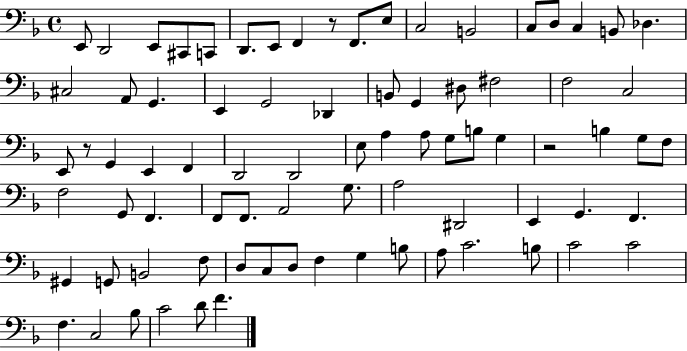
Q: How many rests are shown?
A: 3